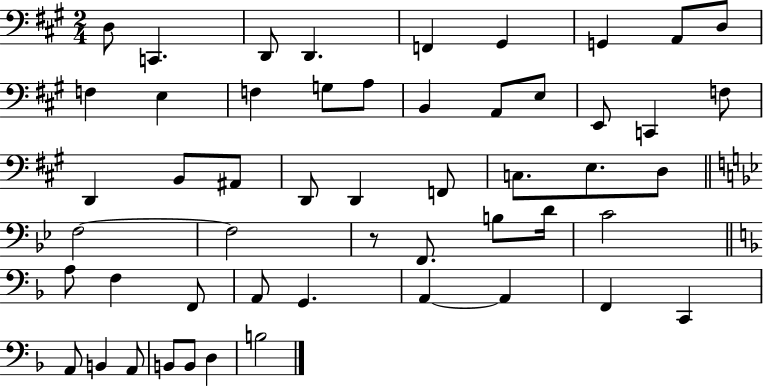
D3/e C2/q. D2/e D2/q. F2/q G#2/q G2/q A2/e D3/e F3/q E3/q F3/q G3/e A3/e B2/q A2/e E3/e E2/e C2/q F3/e D2/q B2/e A#2/e D2/e D2/q F2/e C3/e. E3/e. D3/e F3/h F3/h R/e F2/e. B3/e D4/s C4/h A3/e F3/q F2/e A2/e G2/q. A2/q A2/q F2/q C2/q A2/e B2/q A2/e B2/e B2/e D3/q B3/h